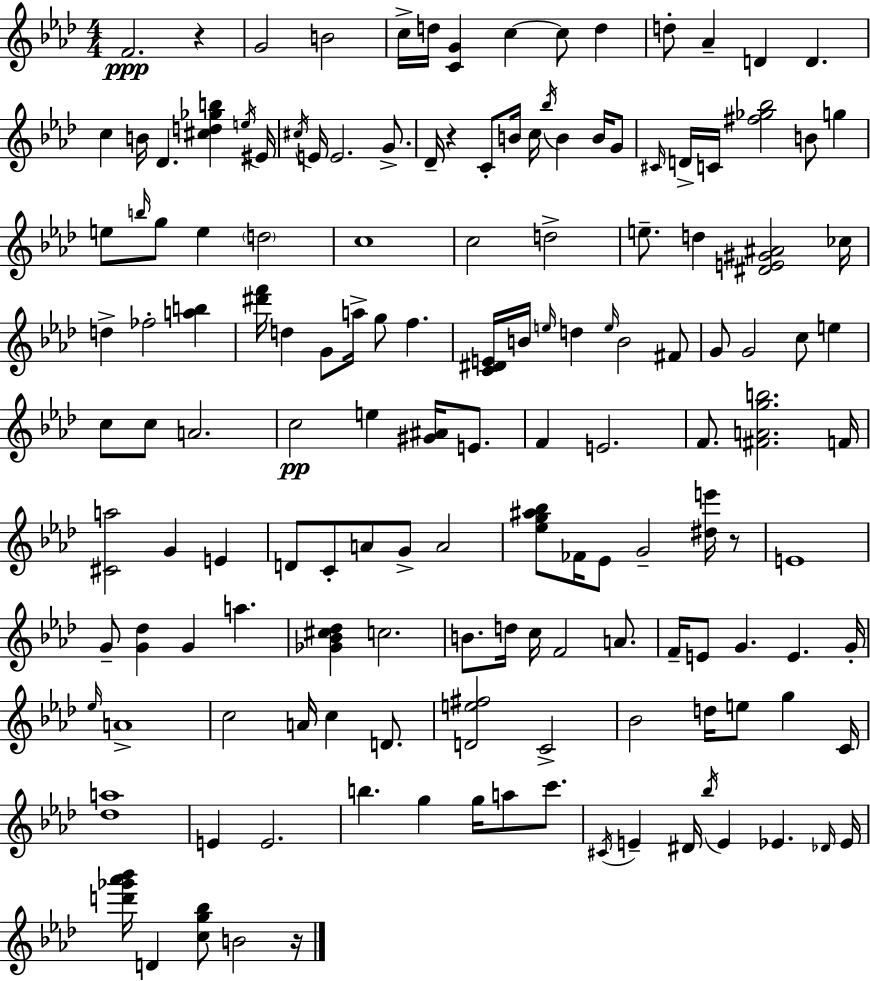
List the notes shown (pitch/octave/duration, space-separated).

F4/h. R/q G4/h B4/h C5/s D5/s [C4,G4]/q C5/q C5/e D5/q D5/e Ab4/q D4/q D4/q. C5/q B4/s Db4/q. [C#5,D5,Gb5,B5]/q {E5/s} E#4/s {C#5/s} E4/s E4/h. G4/e. Db4/s R/q C4/e B4/s C5/s {Bb5/s} B4/q B4/s G4/e {C#4/s} D4/s C4/s [F#5,Gb5,Bb5]/h B4/e G5/q E5/e {B5/s} G5/e E5/q D5/h C5/w C5/h D5/h E5/e. D5/q [D#4,E4,G#4,A#4]/h Cb5/s D5/q Fb5/h [A5,B5]/q [D#6,F6]/s D5/q G4/e A5/s G5/e F5/q. [C4,D#4,E4]/s B4/s {E5/s} D5/q {E5/s} B4/h F#4/e G4/e G4/h C5/e E5/q C5/e C5/e A4/h. C5/h E5/q [G#4,A#4]/s E4/e. F4/q E4/h. F4/e. [F#4,A4,G5,B5]/h. F4/s [C#4,A5]/h G4/q E4/q D4/e C4/e A4/e G4/e A4/h [Eb5,G5,A#5,Bb5]/e Fb4/s Eb4/e G4/h [D#5,E6]/s R/e E4/w G4/e [G4,Db5]/q G4/q A5/q. [Gb4,Bb4,C#5,Db5]/q C5/h. B4/e. D5/s C5/s F4/h A4/e. F4/s E4/e G4/q. E4/q. G4/s {Eb5/s} A4/w C5/h A4/s C5/q D4/e. [D4,E5,F#5]/h C4/h Bb4/h D5/s E5/e G5/q C4/s [Db5,A5]/w E4/q E4/h. B5/q. G5/q G5/s A5/e C6/e. {C#4/s} E4/q D#4/s {Bb5/s} E4/q Eb4/q. {Db4/s} Eb4/s [D6,Gb6,Ab6,Bb6]/s D4/q [C5,G5,Bb5]/e B4/h R/s